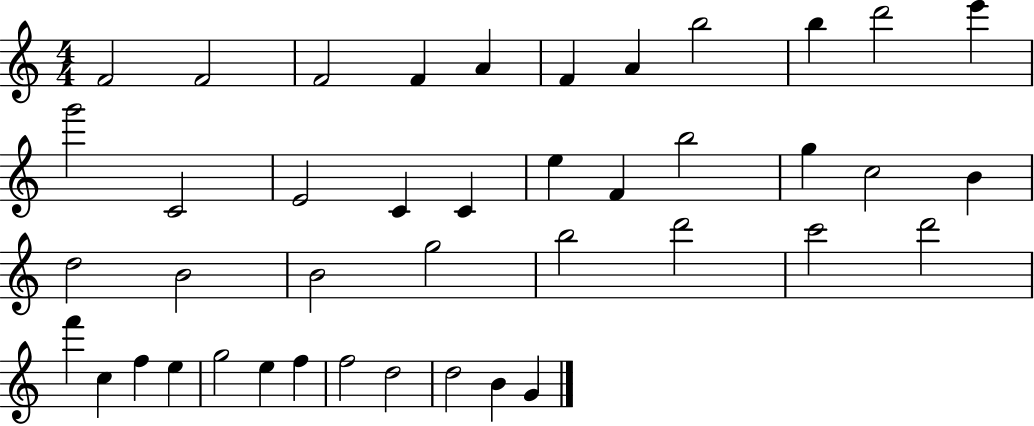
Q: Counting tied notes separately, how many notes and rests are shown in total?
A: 42